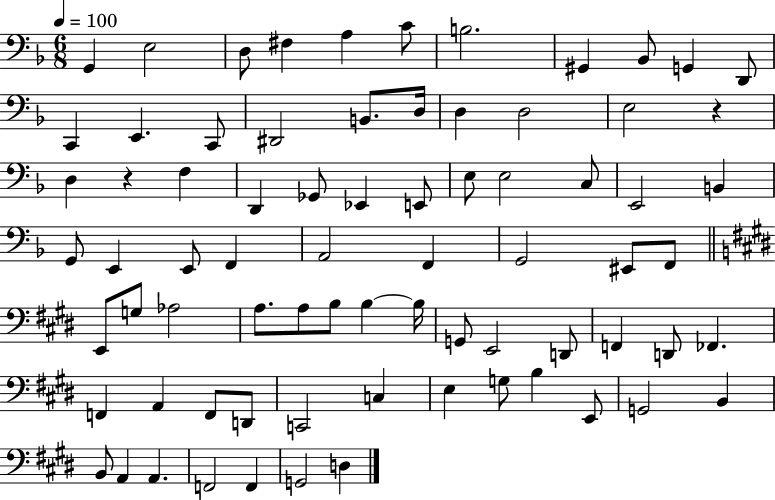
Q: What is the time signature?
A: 6/8